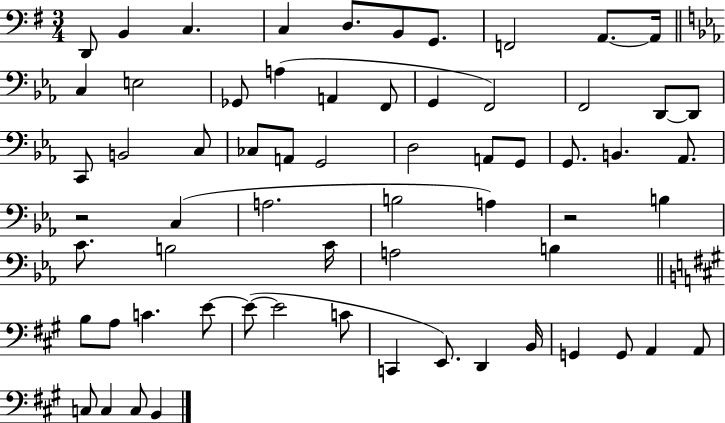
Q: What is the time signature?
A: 3/4